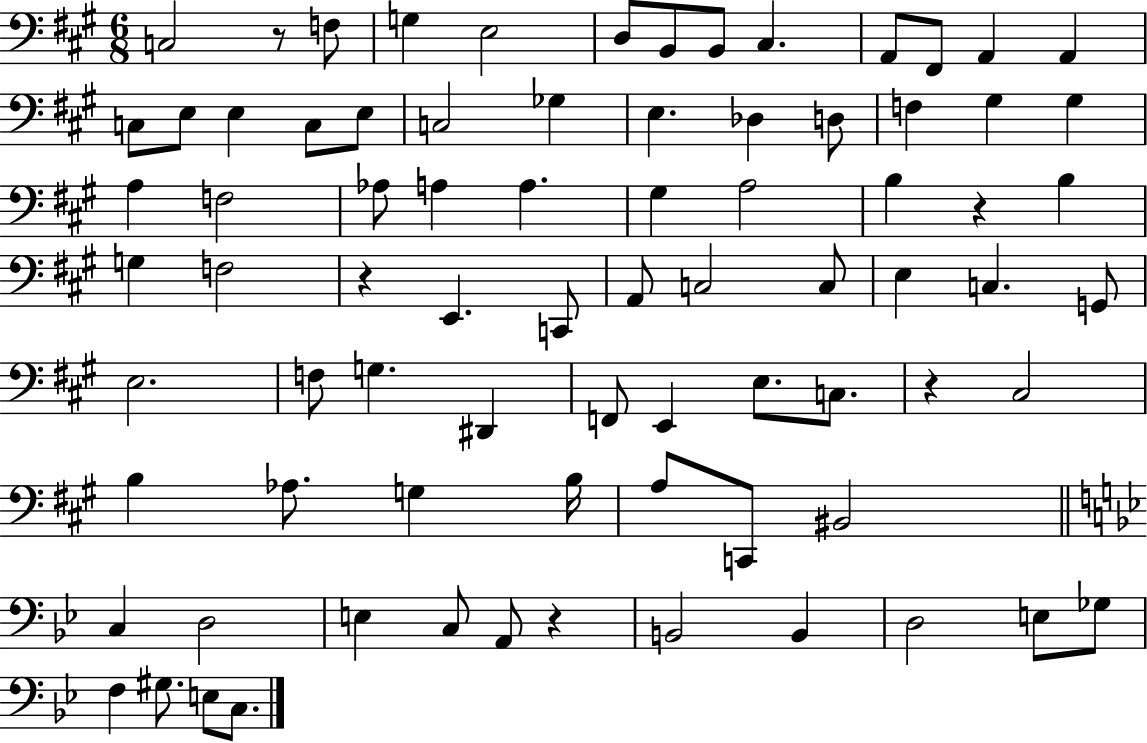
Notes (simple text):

C3/h R/e F3/e G3/q E3/h D3/e B2/e B2/e C#3/q. A2/e F#2/e A2/q A2/q C3/e E3/e E3/q C3/e E3/e C3/h Gb3/q E3/q. Db3/q D3/e F3/q G#3/q G#3/q A3/q F3/h Ab3/e A3/q A3/q. G#3/q A3/h B3/q R/q B3/q G3/q F3/h R/q E2/q. C2/e A2/e C3/h C3/e E3/q C3/q. G2/e E3/h. F3/e G3/q. D#2/q F2/e E2/q E3/e. C3/e. R/q C#3/h B3/q Ab3/e. G3/q B3/s A3/e C2/e B#2/h C3/q D3/h E3/q C3/e A2/e R/q B2/h B2/q D3/h E3/e Gb3/e F3/q G#3/e. E3/e C3/e.